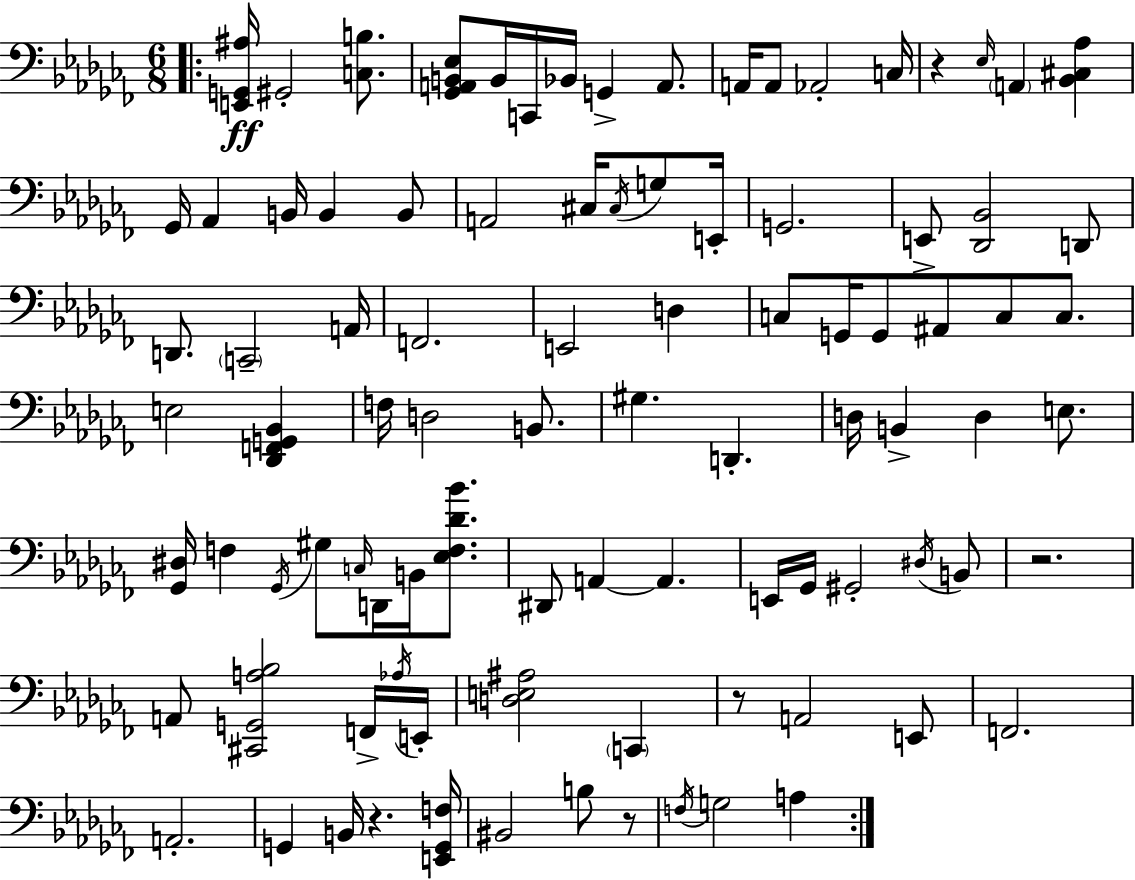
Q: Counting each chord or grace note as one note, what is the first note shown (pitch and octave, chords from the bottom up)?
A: [E2,G2,A#3]